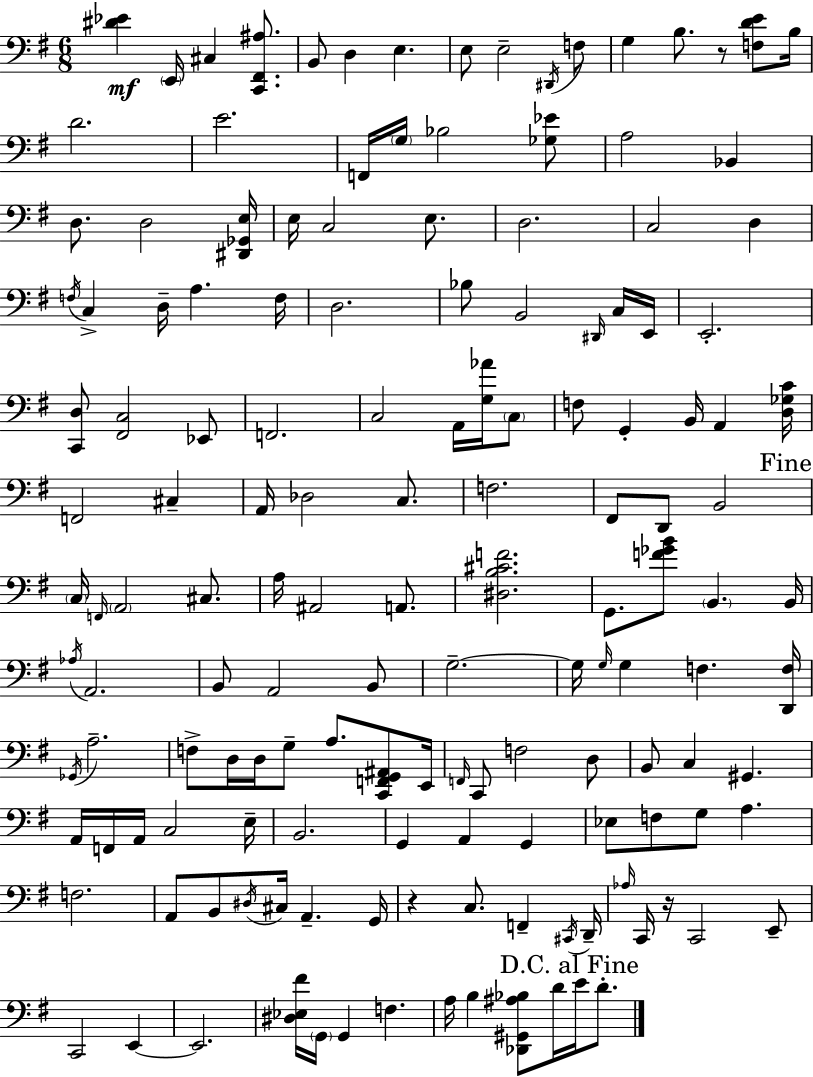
[D#4,Eb4]/q E2/s C#3/q [C2,F#2,A#3]/e. B2/e D3/q E3/q. E3/e E3/h {D#2/s} F3/e G3/q B3/e. R/e [F3,D4,E4]/e B3/s D4/h. E4/h. F2/s G3/s Bb3/h [Gb3,Eb4]/e A3/h Bb2/q D3/e. D3/h [D#2,Gb2,E3]/s E3/s C3/h E3/e. D3/h. C3/h D3/q {F3/s} C3/q D3/s A3/q. F3/s D3/h. Bb3/e B2/h {D#2/s} C3/s E2/s E2/h. [C2,D3]/e [F#2,C3]/h Eb2/e F2/h. C3/h A2/s [G3,Ab4]/s C3/e F3/e G2/q B2/s A2/q [D3,Gb3,C4]/s F2/h C#3/q A2/s Db3/h C3/e. F3/h. F#2/e D2/e B2/h C3/s {F2/s} A2/h C#3/e. A3/s A#2/h A2/e. [D#3,B3,C#4,F4]/h. G2/e. [F4,Gb4,B4]/e B2/q. B2/s {Ab3/s} A2/h. B2/e A2/h B2/e G3/h. G3/s {G3/s} G3/q F3/q. [D2,F3]/s {Gb2/s} A3/h. F3/e D3/s D3/s G3/e A3/e. [C2,F2,G2,A#2]/e E2/s {F2/s} C2/e F3/h D3/e B2/e C3/q G#2/q. A2/s F2/s A2/s C3/h E3/s B2/h. G2/q A2/q G2/q Eb3/e F3/e G3/e A3/q. F3/h. A2/e B2/e {D#3/s} C#3/s A2/q. G2/s R/q C3/e. F2/q {C#2/s} D2/s {Ab3/s} C2/s R/s C2/h E2/e C2/h E2/q E2/h. [D#3,Eb3,F#4]/s G2/s G2/q F3/q. A3/s B3/q [Db2,G#2,A#3,Bb3]/e D4/s E4/s D4/e.